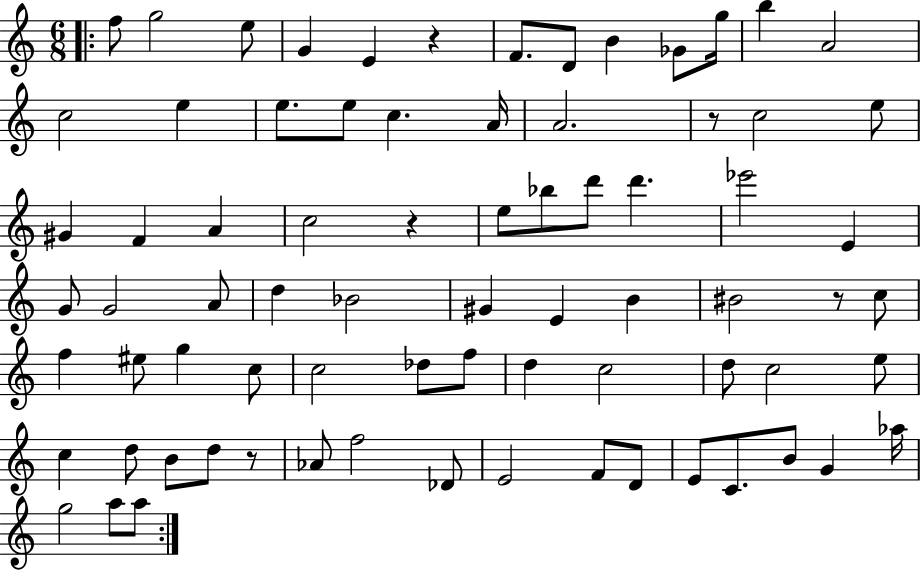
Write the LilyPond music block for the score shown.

{
  \clef treble
  \numericTimeSignature
  \time 6/8
  \key c \major
  \repeat volta 2 { \bar ".|:" f''8 g''2 e''8 | g'4 e'4 r4 | f'8. d'8 b'4 ges'8 g''16 | b''4 a'2 | \break c''2 e''4 | e''8. e''8 c''4. a'16 | a'2. | r8 c''2 e''8 | \break gis'4 f'4 a'4 | c''2 r4 | e''8 bes''8 d'''8 d'''4. | ees'''2 e'4 | \break g'8 g'2 a'8 | d''4 bes'2 | gis'4 e'4 b'4 | bis'2 r8 c''8 | \break f''4 eis''8 g''4 c''8 | c''2 des''8 f''8 | d''4 c''2 | d''8 c''2 e''8 | \break c''4 d''8 b'8 d''8 r8 | aes'8 f''2 des'8 | e'2 f'8 d'8 | e'8 c'8. b'8 g'4 aes''16 | \break g''2 a''8 a''8 | }
}